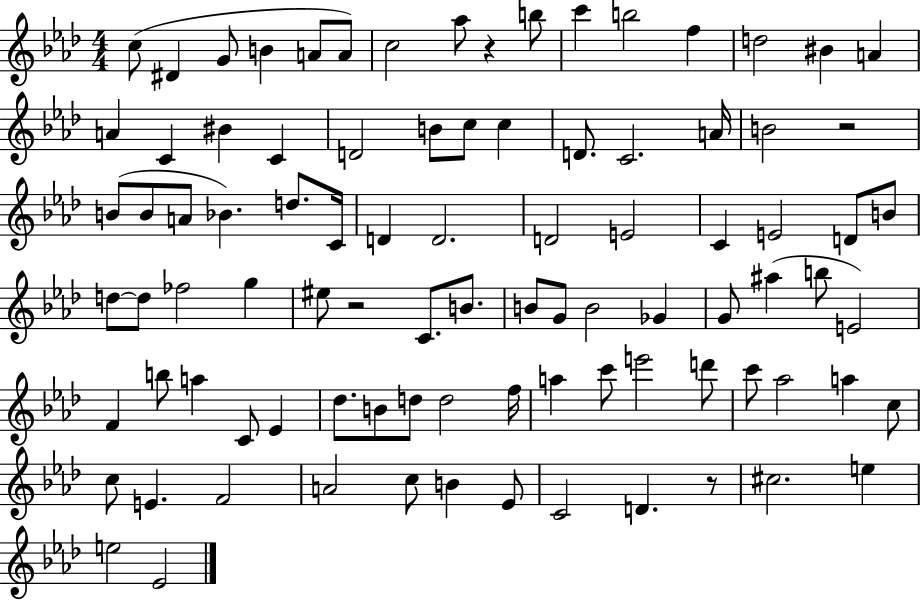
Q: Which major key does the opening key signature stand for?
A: Ab major